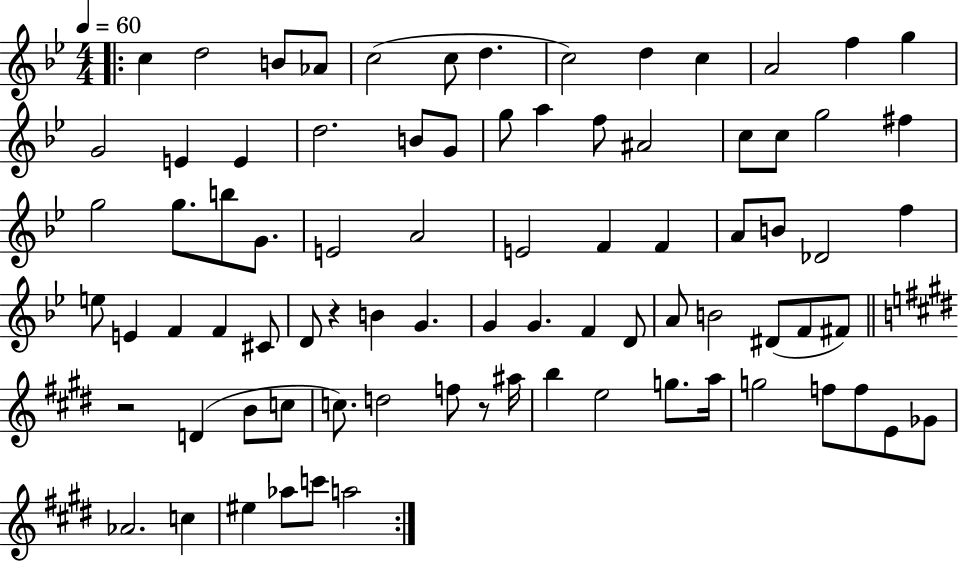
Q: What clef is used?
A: treble